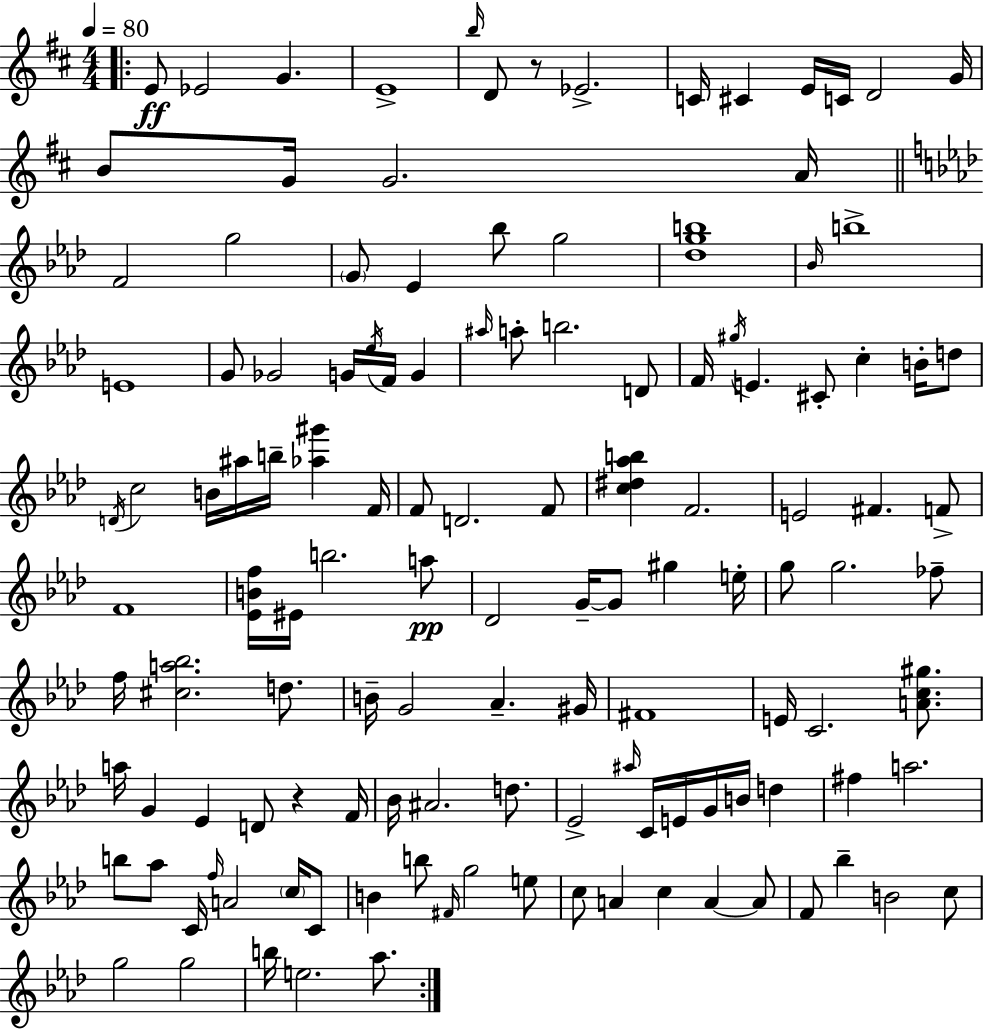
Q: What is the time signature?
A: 4/4